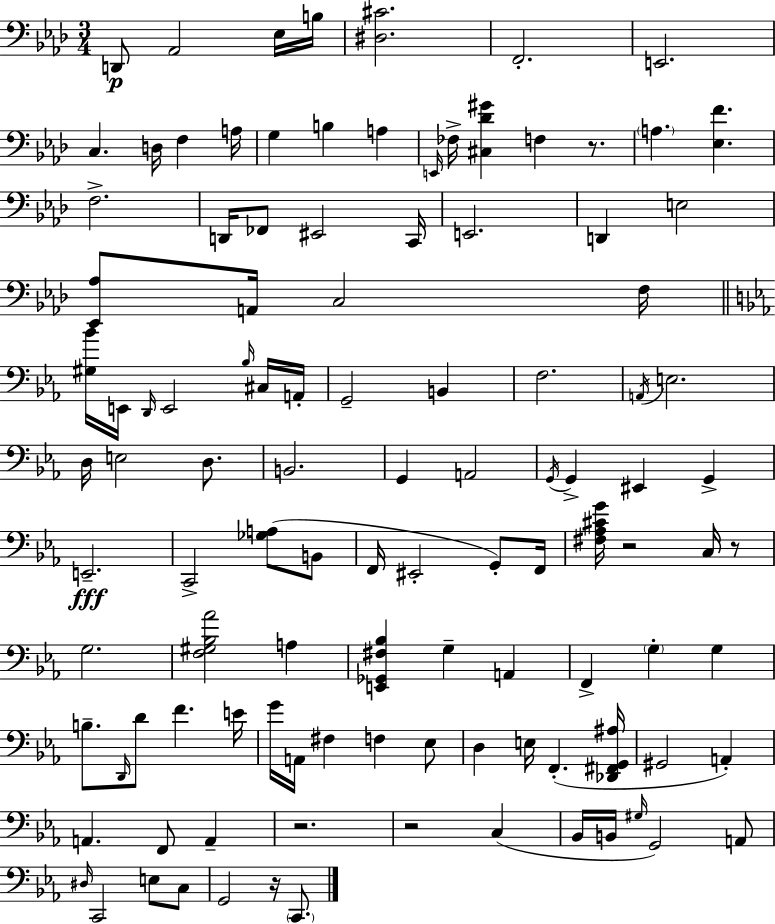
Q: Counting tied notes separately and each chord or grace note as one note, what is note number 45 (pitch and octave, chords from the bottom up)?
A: D3